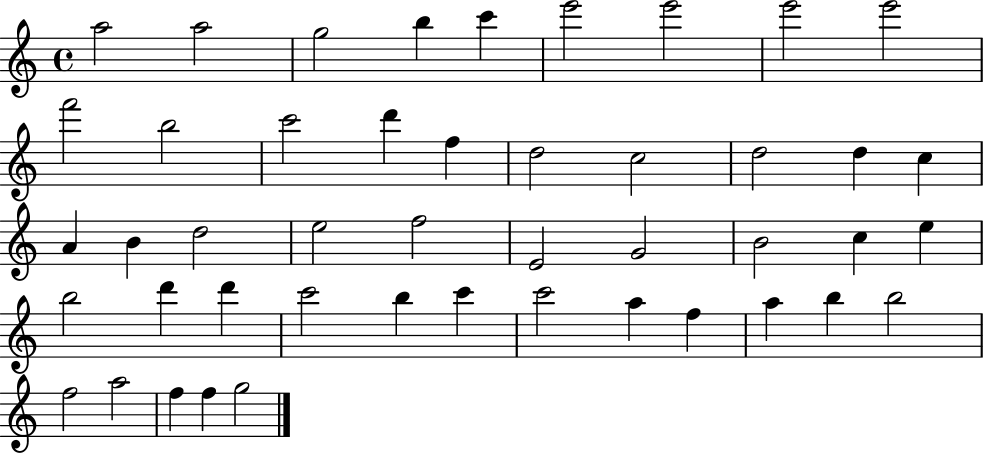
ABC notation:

X:1
T:
M:C
L:1/8
K:C
a4 a4 | g4 b2 c'2 | e'4 e'4 | e'4 e'4 |
f'4 b4 | c'4 d'2 f2 | d4 c4 | d4 d2 c2 |
A2 B2 d4 | e4 f4 | E4 G4 | B4 c2 e2 |
b4 d'2 d'2 | c'4 b2 c'2 | c'4 a2 f2 | a2 b2 b4 |
f4 a4 | f2 f2 g4 |]